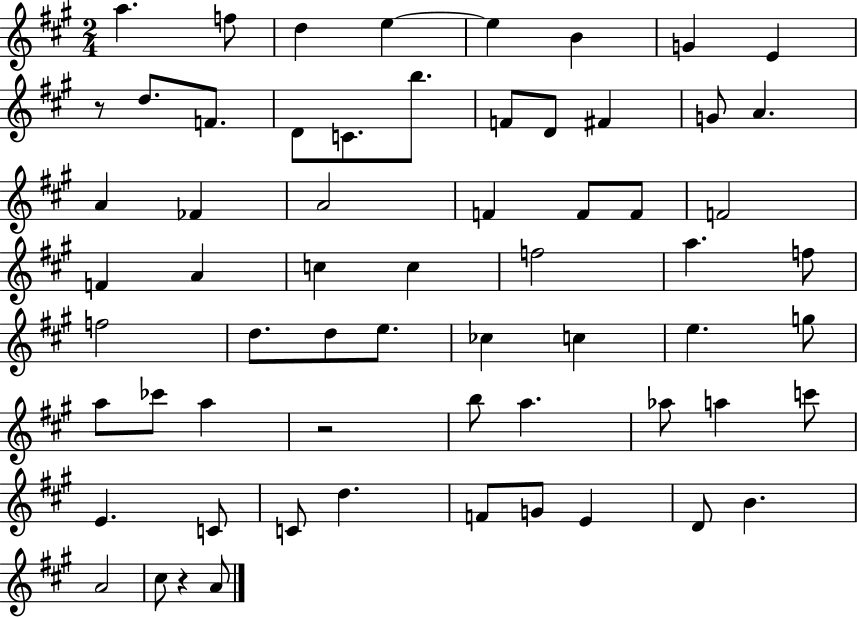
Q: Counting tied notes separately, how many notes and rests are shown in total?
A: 63